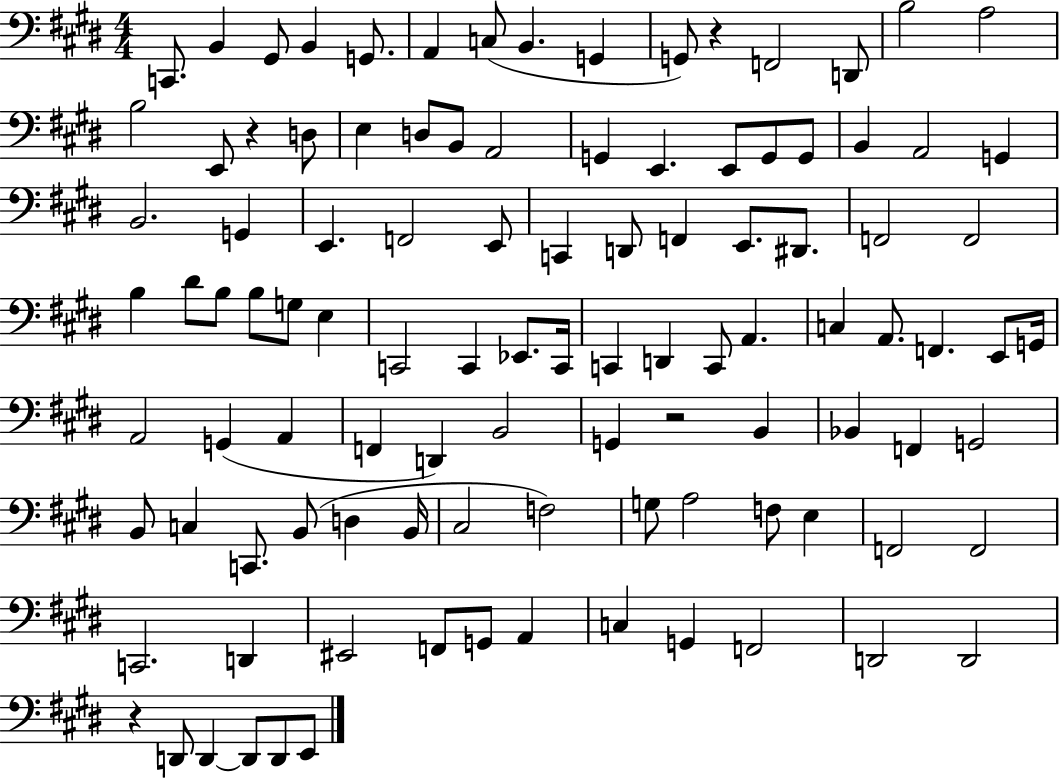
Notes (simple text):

C2/e. B2/q G#2/e B2/q G2/e. A2/q C3/e B2/q. G2/q G2/e R/q F2/h D2/e B3/h A3/h B3/h E2/e R/q D3/e E3/q D3/e B2/e A2/h G2/q E2/q. E2/e G2/e G2/e B2/q A2/h G2/q B2/h. G2/q E2/q. F2/h E2/e C2/q D2/e F2/q E2/e. D#2/e. F2/h F2/h B3/q D#4/e B3/e B3/e G3/e E3/q C2/h C2/q Eb2/e. C2/s C2/q D2/q C2/e A2/q. C3/q A2/e. F2/q. E2/e G2/s A2/h G2/q A2/q F2/q D2/q B2/h G2/q R/h B2/q Bb2/q F2/q G2/h B2/e C3/q C2/e. B2/e D3/q B2/s C#3/h F3/h G3/e A3/h F3/e E3/q F2/h F2/h C2/h. D2/q E#2/h F2/e G2/e A2/q C3/q G2/q F2/h D2/h D2/h R/q D2/e D2/q D2/e D2/e E2/e